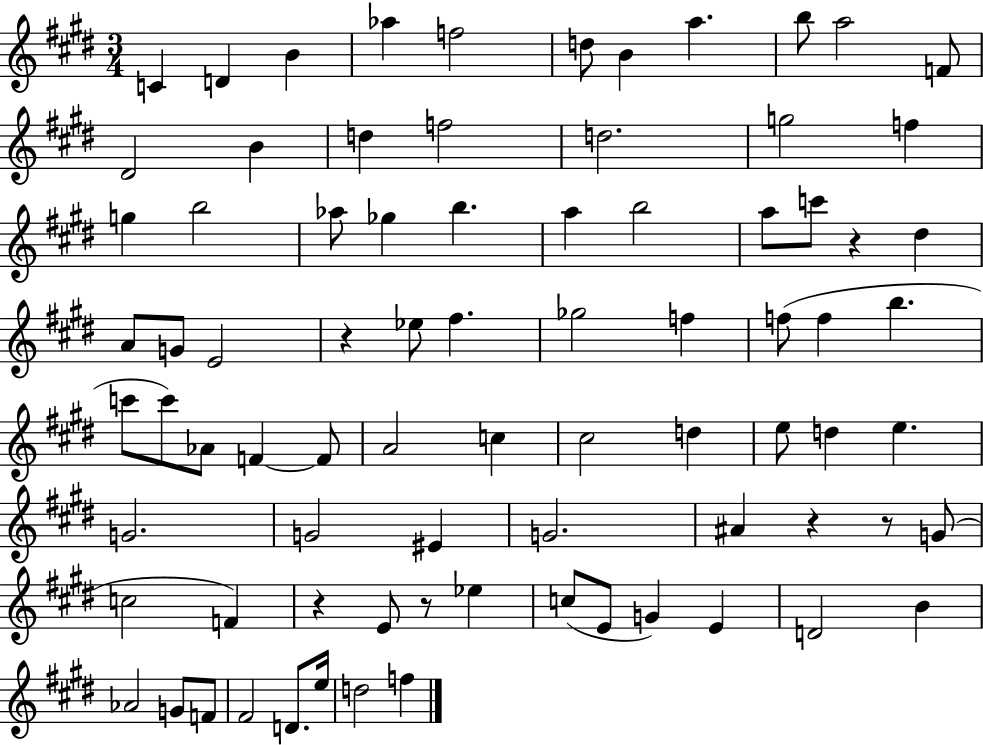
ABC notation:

X:1
T:
M:3/4
L:1/8
K:E
=C2 =D2 B2 | _a2 =f4 | =d B2 a3 | b a4 =F |
D4 B2 | =d2 =f4 | =d6 | =g4 =f2 |
=g2 b4 | _a _g2 b3 | a2 b4 | a =c' z2 d2 |
A =G E4 | z2 _e f3 | _g4 =f2 | (=f =f2 b3 |
=c' =c') _A =F2- =F | A4 =c2 | c4 =d2 | e =d2 e3 |
=G6 | =G4 ^E2 | =G6 | ^A2 z2 z (=G |
=c4 =F2) | z2 E z _e2 | (=c E =G2) E2 | =D4 B2 |
_A4 =G =F | F4 =D3/2 e/2 | =d4 =f2 |]